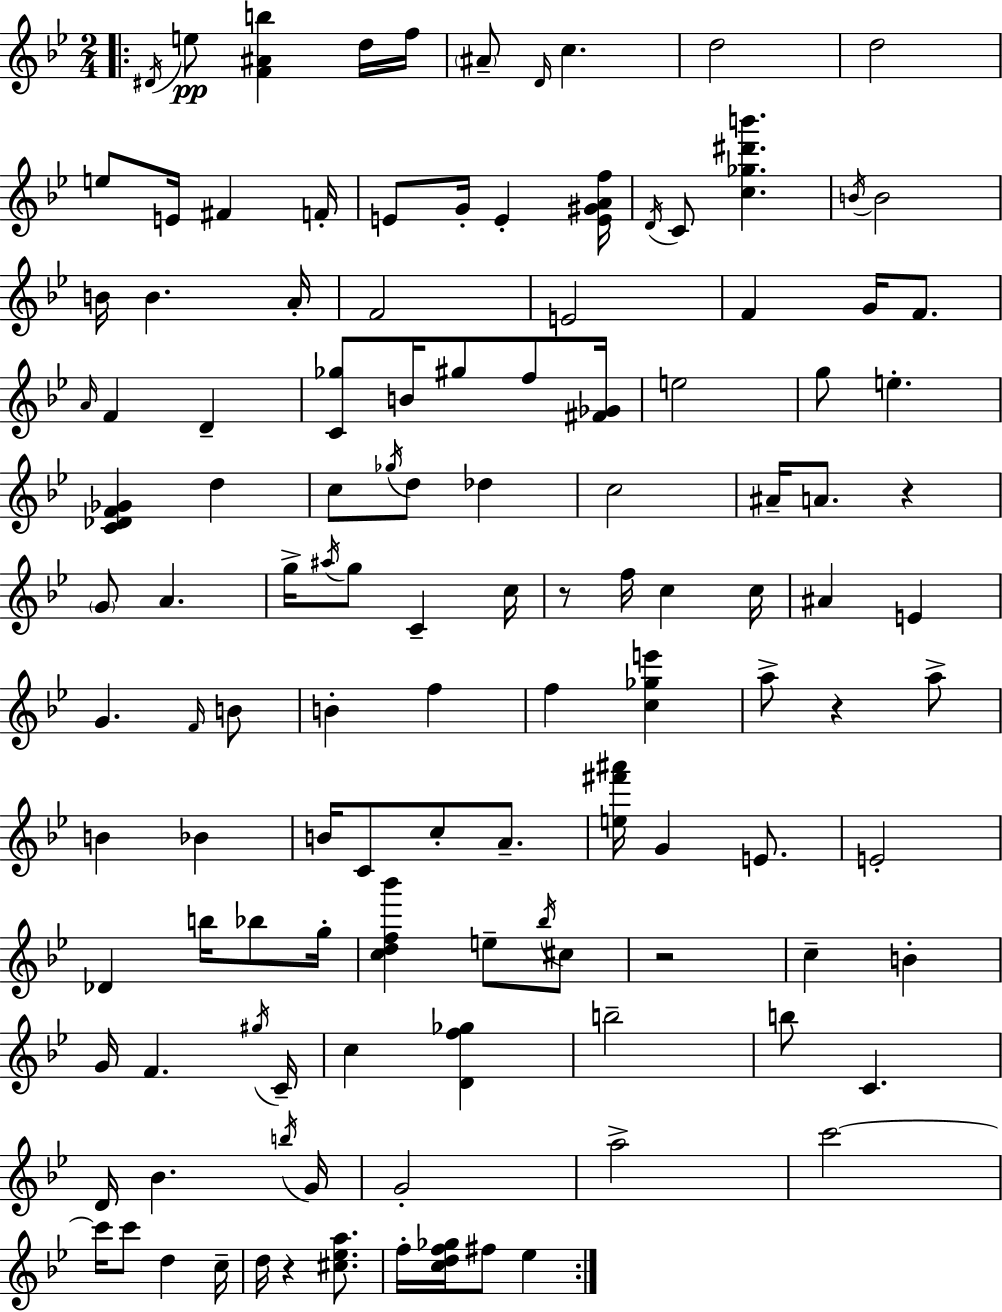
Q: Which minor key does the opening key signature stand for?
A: G minor